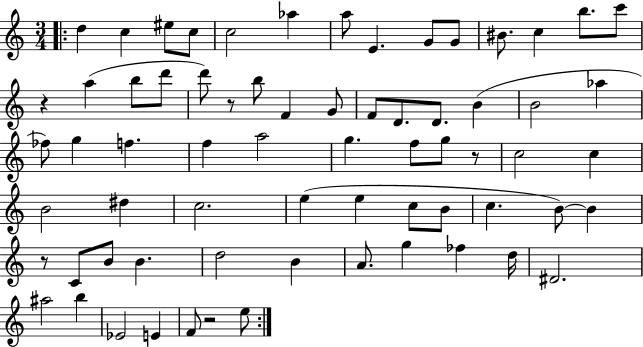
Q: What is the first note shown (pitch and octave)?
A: D5